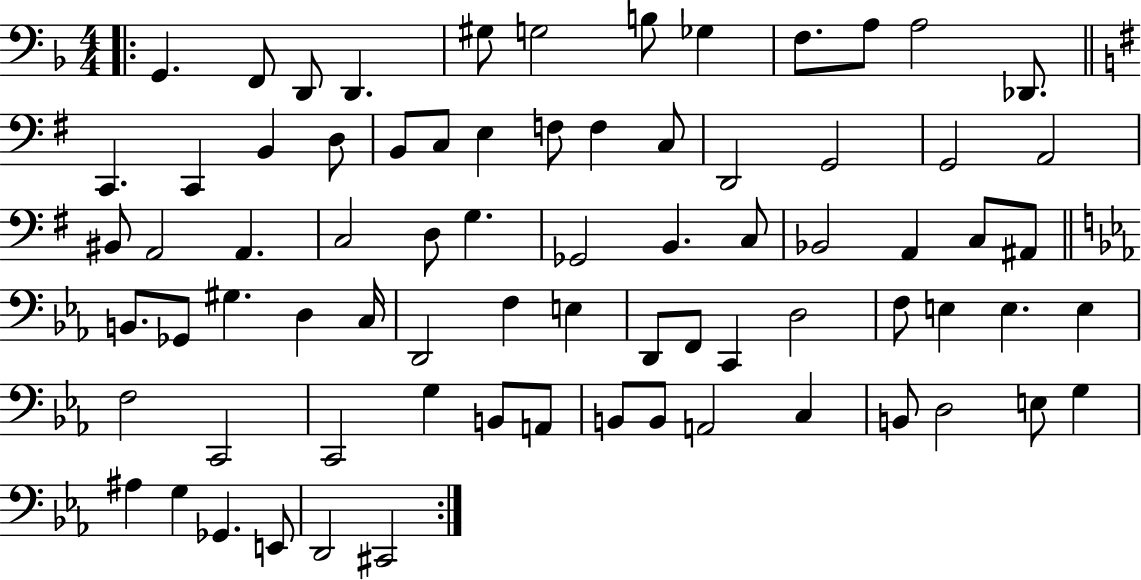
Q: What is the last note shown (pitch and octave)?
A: C#2